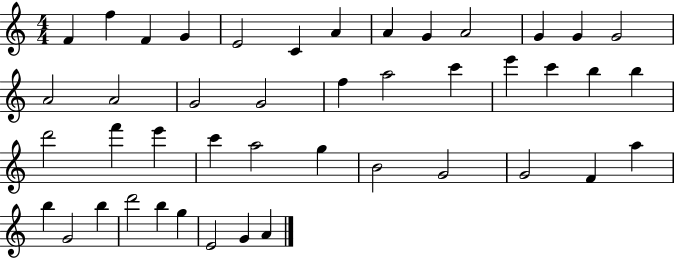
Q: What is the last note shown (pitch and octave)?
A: A4